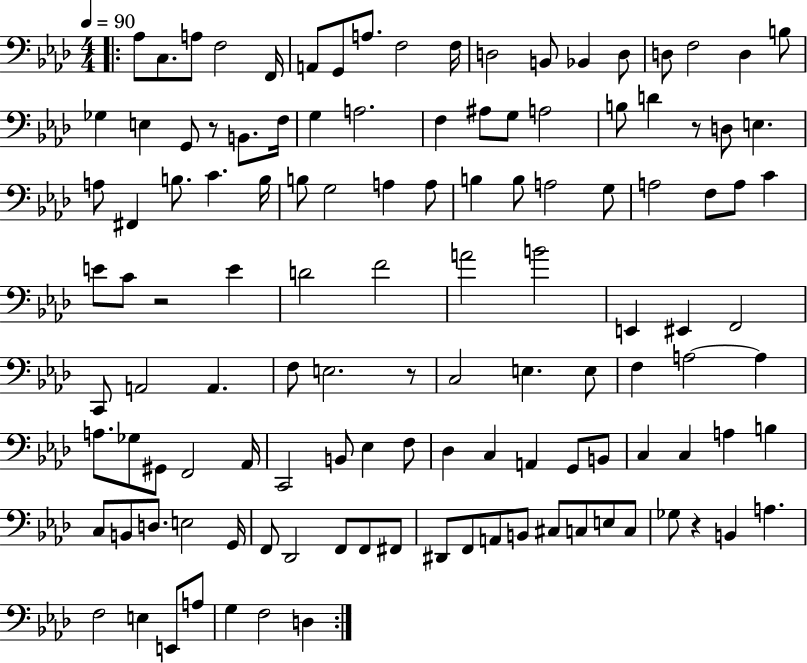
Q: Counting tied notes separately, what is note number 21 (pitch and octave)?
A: G2